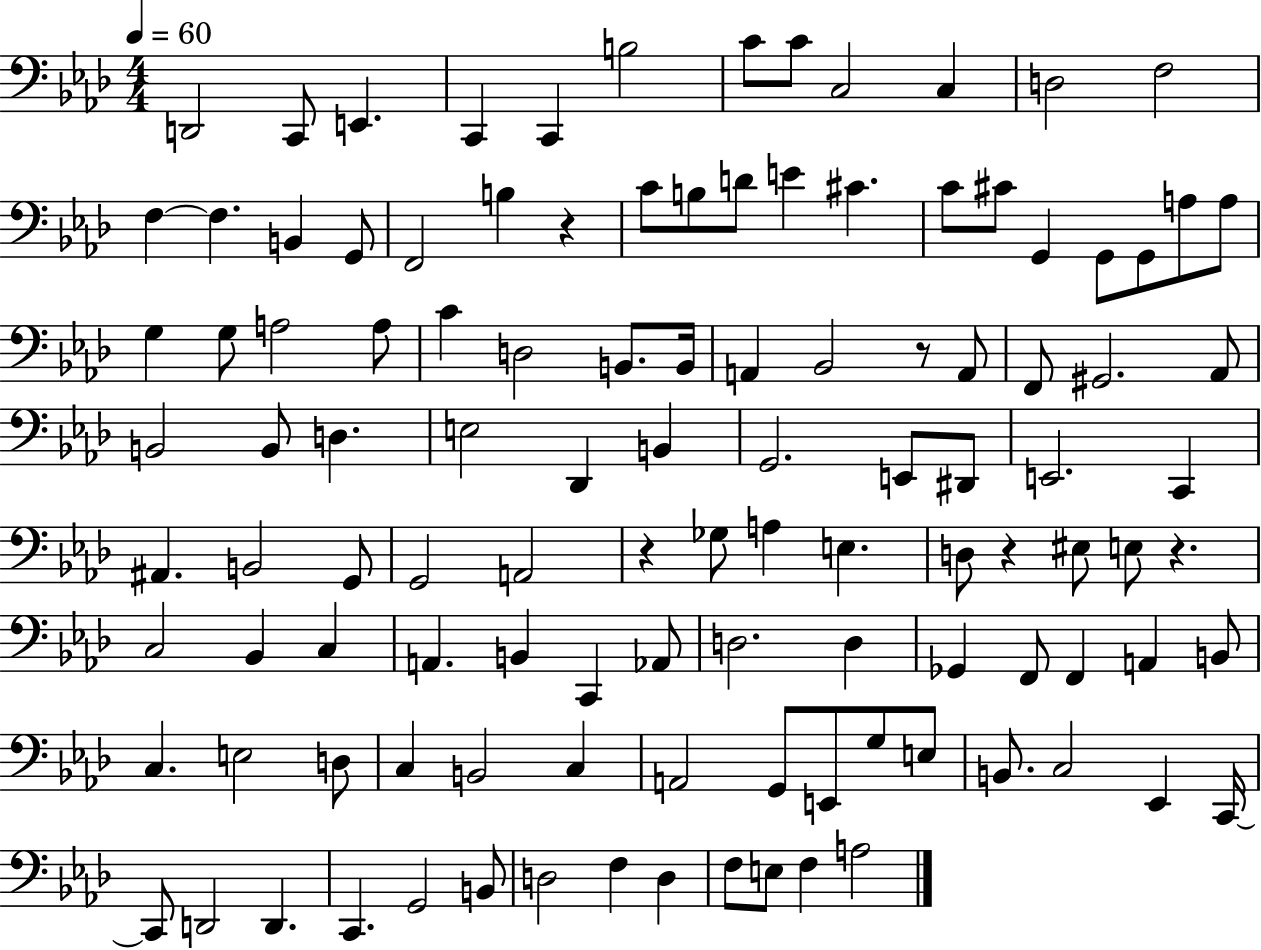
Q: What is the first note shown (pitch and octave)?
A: D2